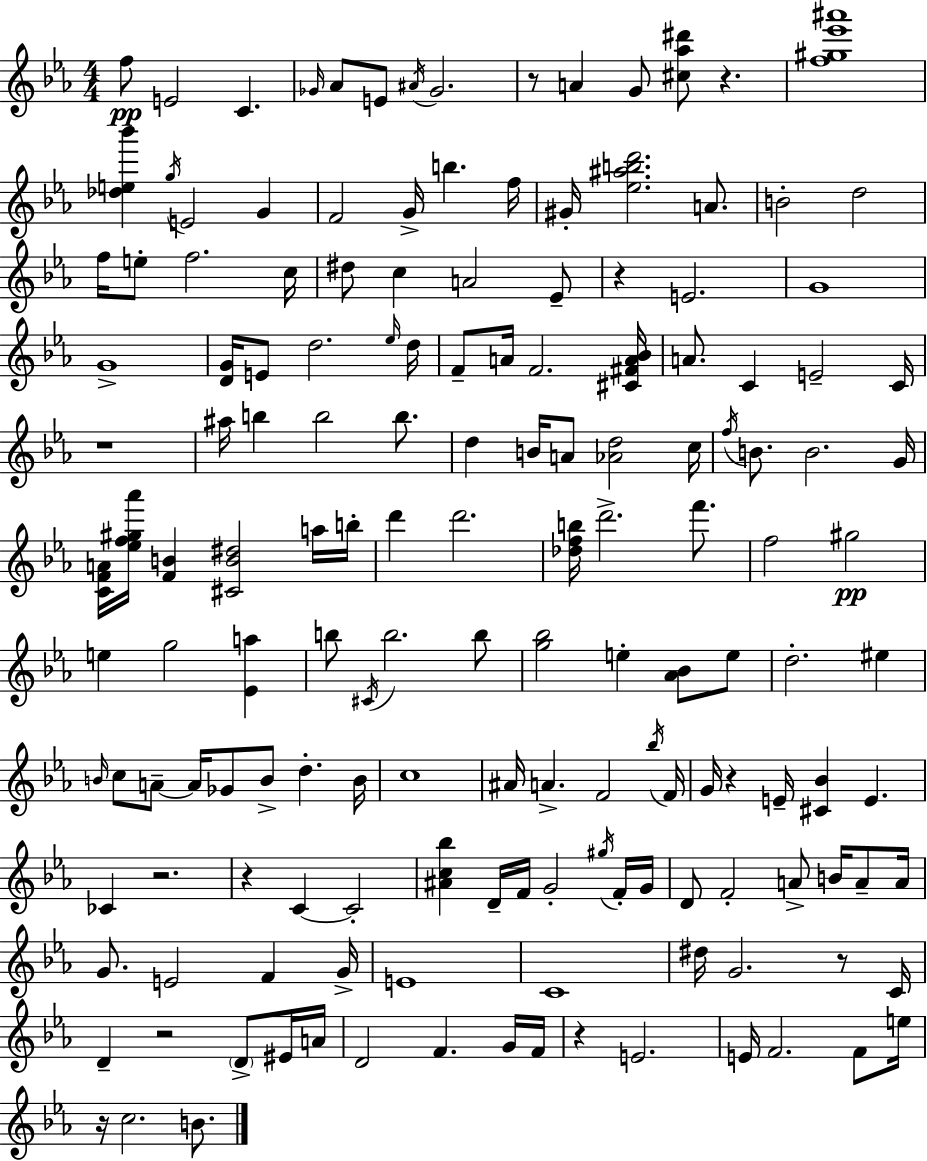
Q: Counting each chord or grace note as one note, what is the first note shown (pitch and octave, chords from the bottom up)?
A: F5